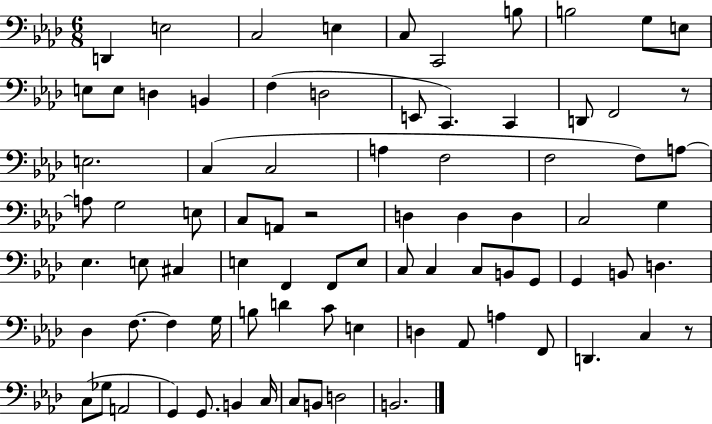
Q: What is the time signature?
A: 6/8